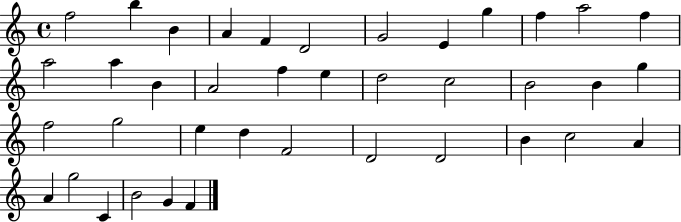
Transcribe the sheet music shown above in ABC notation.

X:1
T:
M:C
L:1/8
K:C
f4 b2 B2 | A2 F2 D4 | G4 E2 g2 | f2 a4 f2 |
a4 a2 B2 | A4 f2 e2 | d4 c4 | B4 B2 g2 |
f4 g4 | e2 d2 F4 | D4 D4 | B2 c4 A2 |
A2 g4 C2 | B4 G2 F2 |]